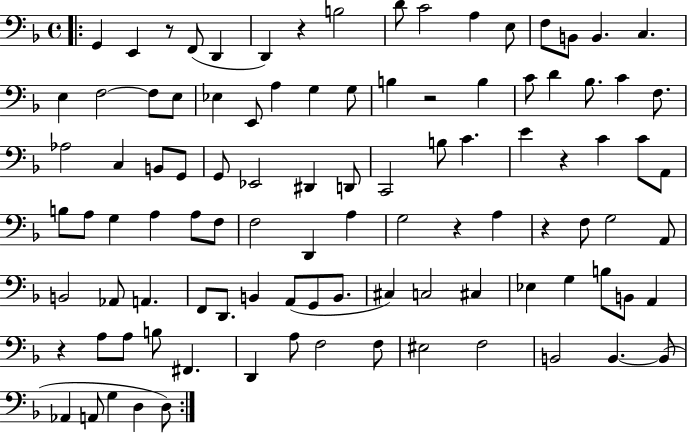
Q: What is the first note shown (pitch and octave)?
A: G2